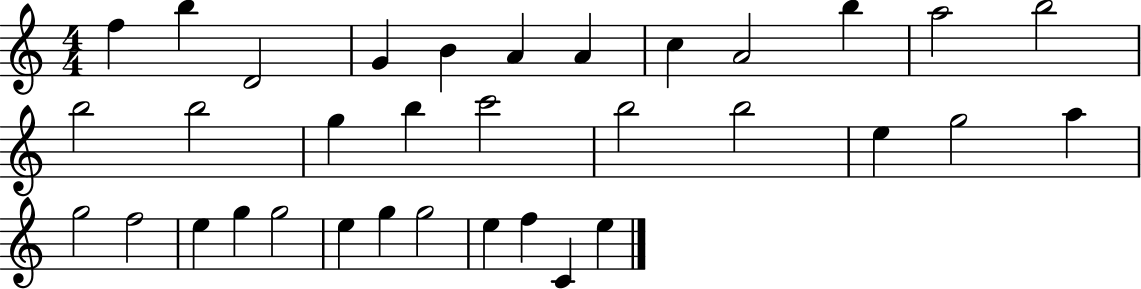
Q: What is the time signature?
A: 4/4